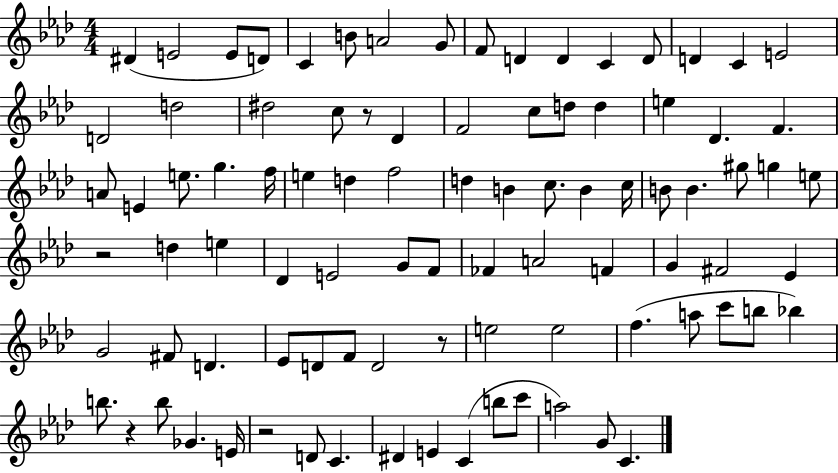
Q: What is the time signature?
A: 4/4